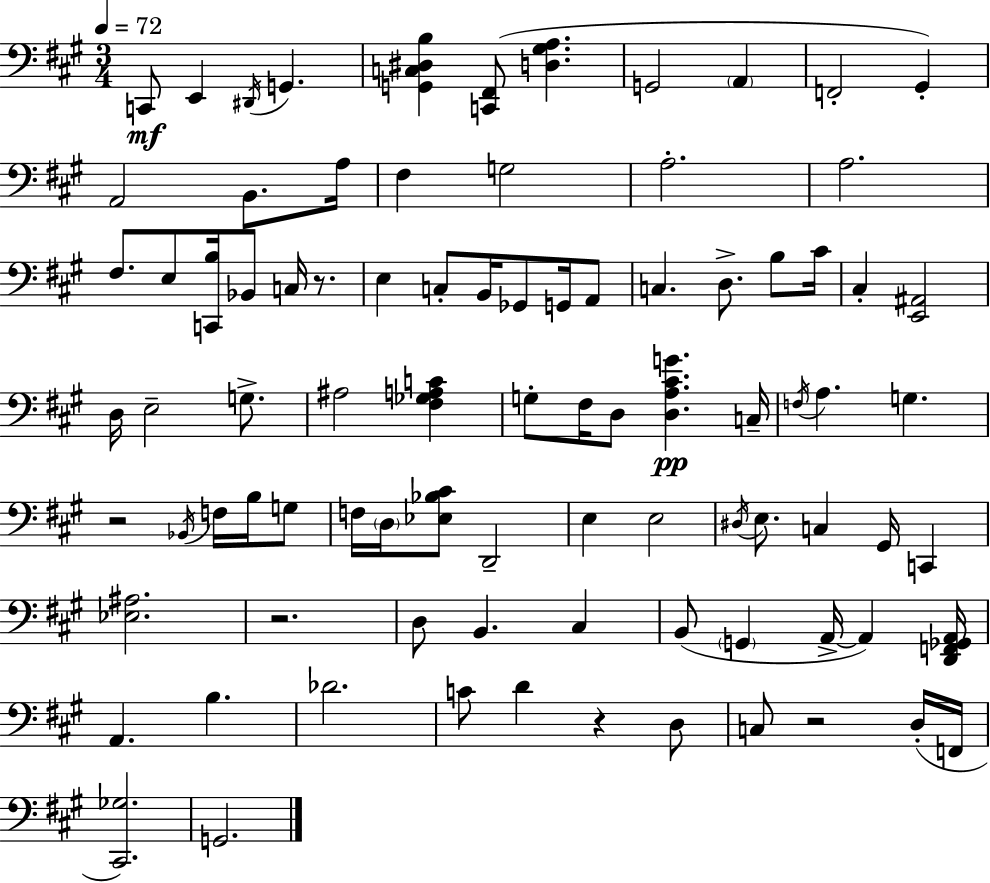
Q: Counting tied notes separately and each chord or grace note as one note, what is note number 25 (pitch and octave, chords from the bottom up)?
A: C3